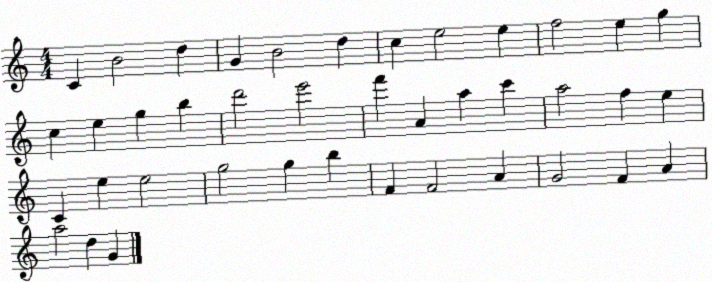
X:1
T:
M:4/4
L:1/8
K:C
C2 B4 d2 | G2 B4 d2 | c2 e4 e2 | f4 e2 g2 |
c2 e2 g2 b2 | d'4 e'4 | f'2 A2 a2 c'2 | a4 f2 e2 |
C2 e2 e4 | g4 g2 b2 | F2 F4 A2 | G4 F2 A2 |
a4 d2 G2 |]